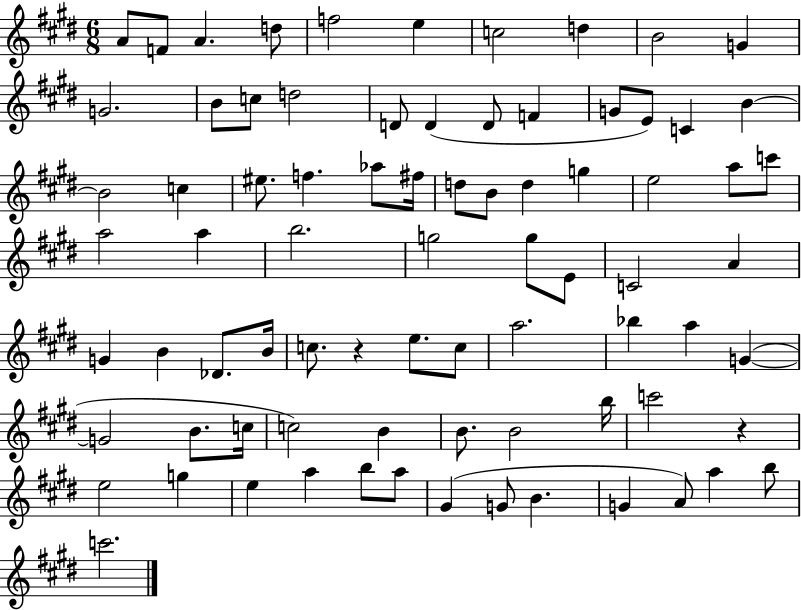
X:1
T:
M:6/8
L:1/8
K:E
A =F A3 =d | =f4 e2 | =c4 =d2 | B4 =G2 |
=G6 | B =c =d4 | =D (=D2 =D =F2 | =G E) =C2 B2- |
B4 =c2 | ^e3/2 =f3 _a ^f/2 | =d B =d2 =g2 | e4 a =c' |
a4 a2 | b6 | =g4 =g E | =C4 A2 |
=G2 B2 _D3/2 B/2 | =c3/2 z2 e3/2 =c | a6 | _b2 a2 (=G2- |
=G4 B3/2 =c/2 | =c4) B2 | B3/2 B4 b/2 | =c'4 z2 |
e4 =g2 | e2 a2 b a | (G2 =G B3 | =G2 A) a2 b |
=c'6 |]